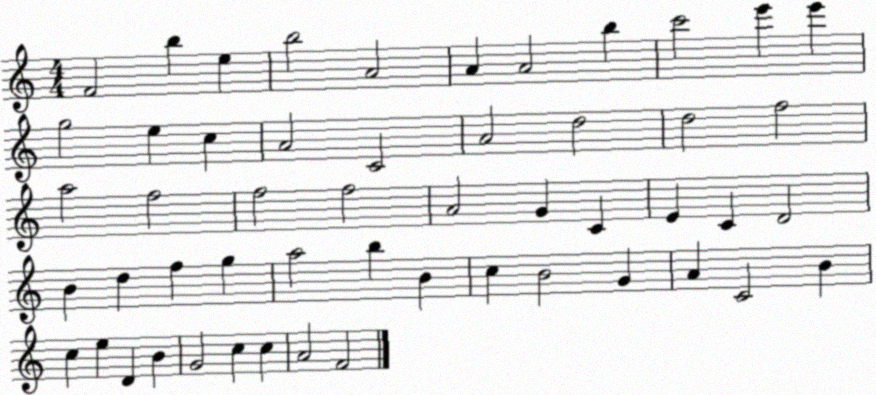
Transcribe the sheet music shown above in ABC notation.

X:1
T:
M:4/4
L:1/8
K:C
F4 b2 e2 | b4 A4 | A2 A4 b2 | c'4 e'2 e'2 |
g4 e2 c2 | A4 C4 | A4 d4 | d4 f4 |
a4 f4 | f4 f4 | A4 G2 C2 | E2 C2 D4 |
B2 d2 f2 g2 | a4 b2 B2 | c2 B4 G2 | A2 C4 B2 |
c2 e2 D2 B2 | G4 c2 c2 | A4 F4 |]